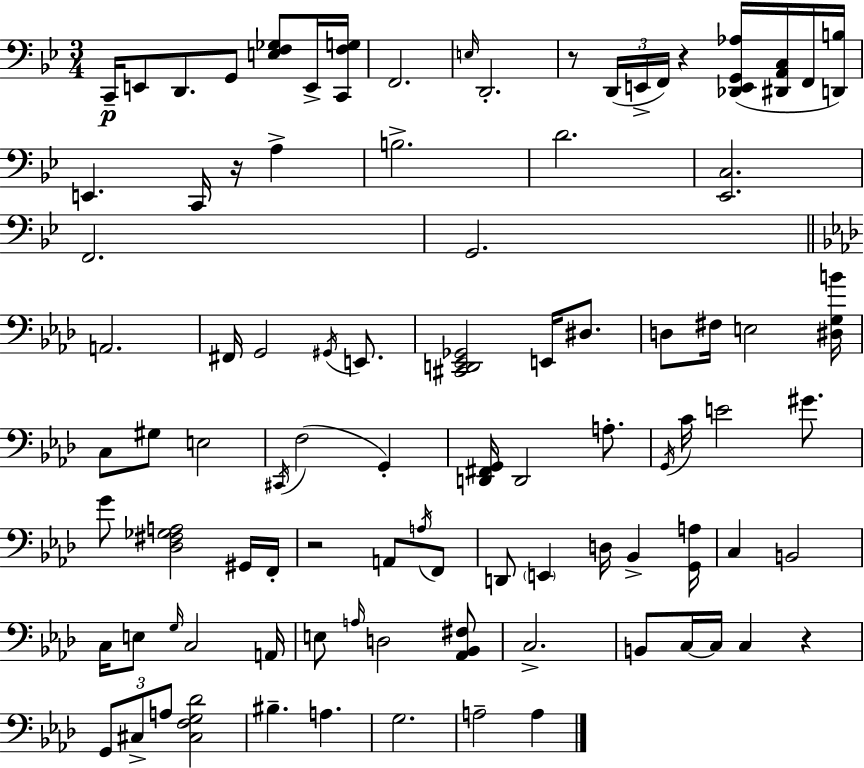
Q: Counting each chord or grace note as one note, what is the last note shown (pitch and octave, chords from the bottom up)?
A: A3